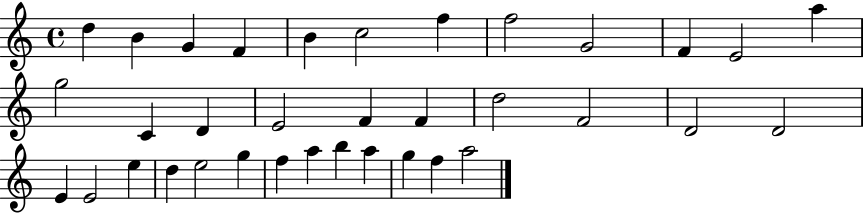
{
  \clef treble
  \time 4/4
  \defaultTimeSignature
  \key c \major
  d''4 b'4 g'4 f'4 | b'4 c''2 f''4 | f''2 g'2 | f'4 e'2 a''4 | \break g''2 c'4 d'4 | e'2 f'4 f'4 | d''2 f'2 | d'2 d'2 | \break e'4 e'2 e''4 | d''4 e''2 g''4 | f''4 a''4 b''4 a''4 | g''4 f''4 a''2 | \break \bar "|."
}